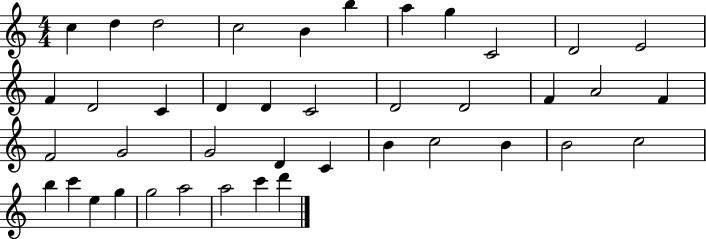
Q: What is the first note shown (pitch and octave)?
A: C5